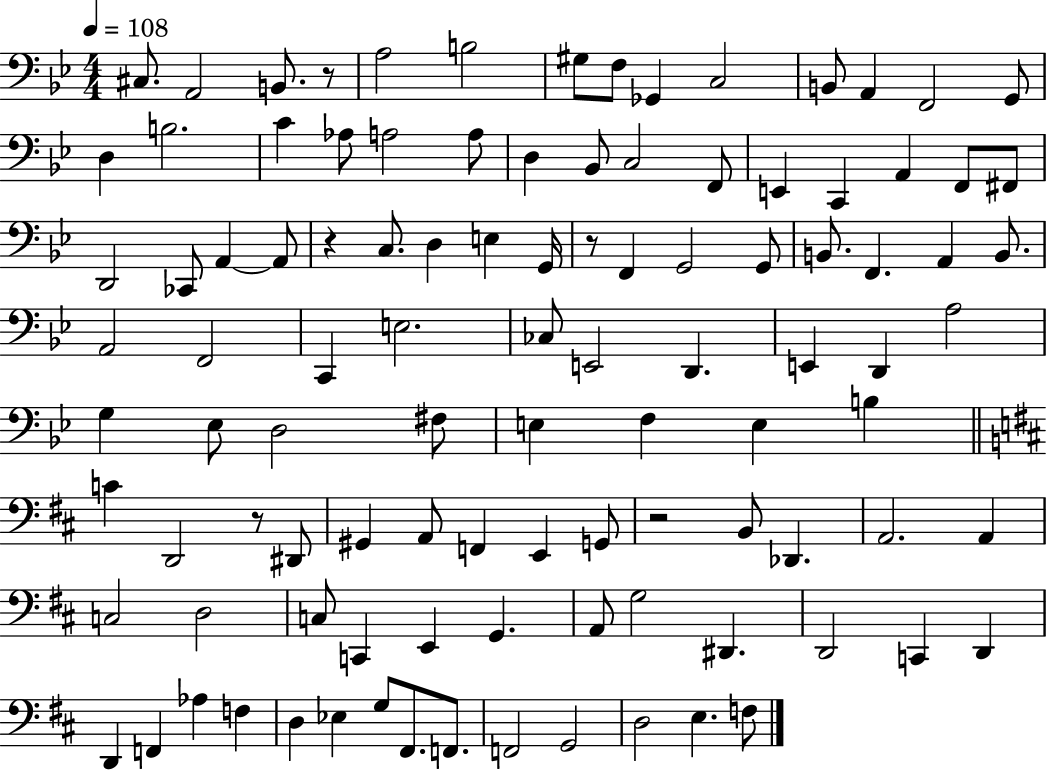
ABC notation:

X:1
T:
M:4/4
L:1/8
Q:1/4=108
K:Bb clef=bass
^C,3/2 A,,4 =B,,3/2 z | A,4 =B,4 | ^G, F, _G,,2 C,4 | =B,, A,,2 F,,4 G,, |
D,2 =B,6 | C2 _A, =A,4 =A, | D,2 B,, C,4 F,, | =E,,2 C,,2 A,,2 F,, ^F,, |
D,,4 _C,, A,,2- A,, | z2 C,3/2 D,2 =E,2 G,,/2 | z F,,2 G,,4 G,, | =B,,3/2 F,,3 A,,2 =B,,3/2 |
A,,4 F,,4 | C,,2 =E,6 | _C, =E,,4 D,,3 | =E,,2 D,,2 A,4 |
G,2 E, D,4 ^F, | =E,2 F,2 =E,2 =B,2 ||
K:D clef=bass
=C2 D,,4 z ^D,, | ^G,,2 A,, =F,,2 E,,2 =G,, | z4 B,, _D,,3 | A,,6 A,,2 |
=C,4 D,4 | =C, =C,,2 E,,2 G,,3 | A,, G,4 ^D,,3 | D,,4 =C,,2 D,,2 |
D,,2 =F,,2 _A,2 =F,2 | D,2 _E,2 G, F,,3/2 =F,,3/2 | =F,,4 G,,4 | D,4 E,3 =F, |]